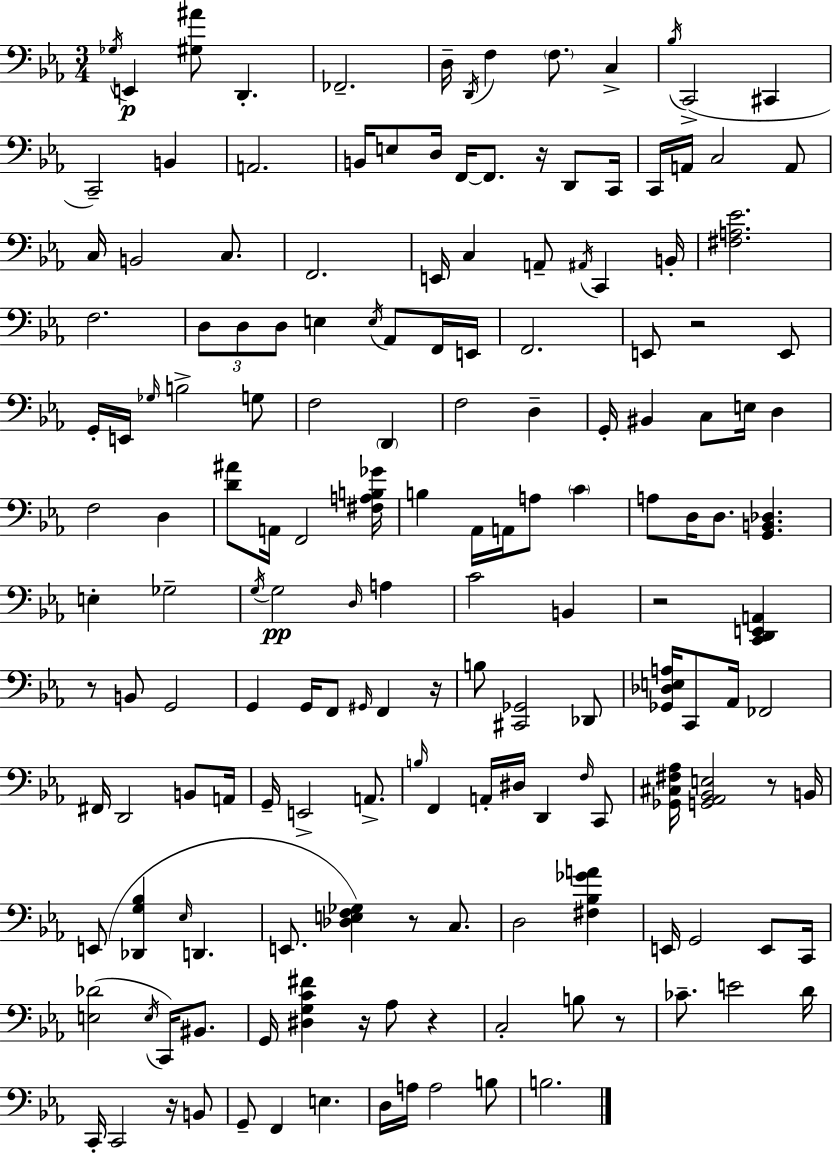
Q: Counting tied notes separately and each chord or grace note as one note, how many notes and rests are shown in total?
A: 166